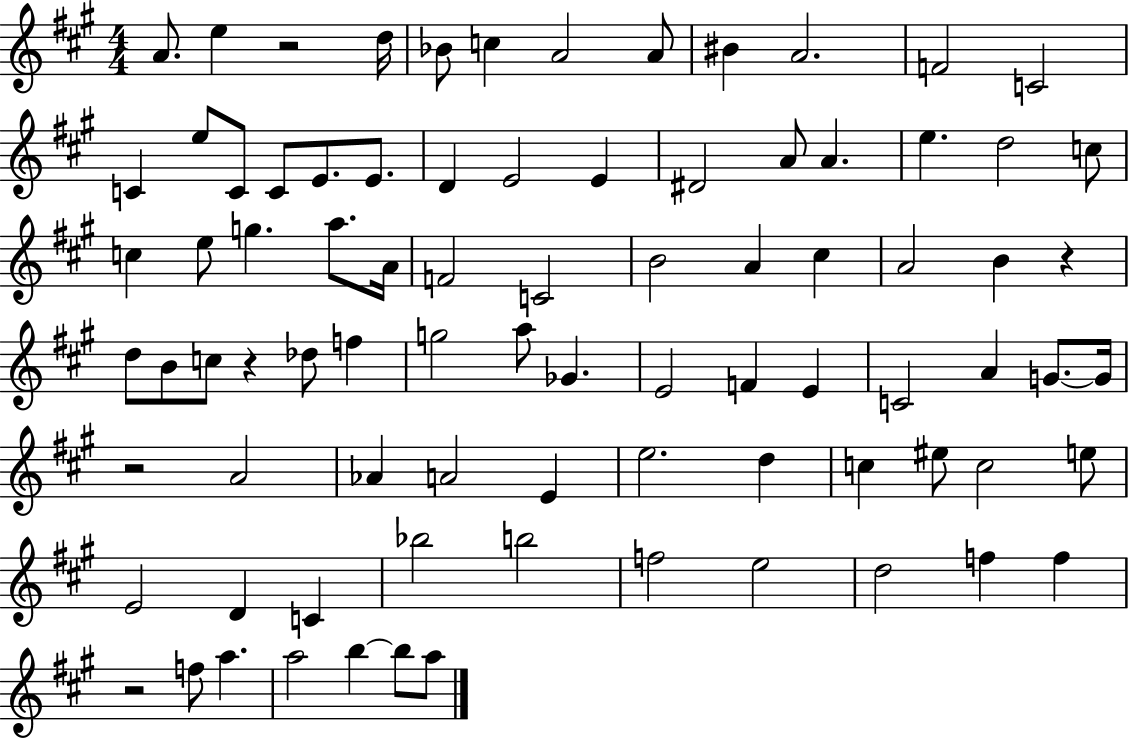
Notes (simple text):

A4/e. E5/q R/h D5/s Bb4/e C5/q A4/h A4/e B#4/q A4/h. F4/h C4/h C4/q E5/e C4/e C4/e E4/e. E4/e. D4/q E4/h E4/q D#4/h A4/e A4/q. E5/q. D5/h C5/e C5/q E5/e G5/q. A5/e. A4/s F4/h C4/h B4/h A4/q C#5/q A4/h B4/q R/q D5/e B4/e C5/e R/q Db5/e F5/q G5/h A5/e Gb4/q. E4/h F4/q E4/q C4/h A4/q G4/e. G4/s R/h A4/h Ab4/q A4/h E4/q E5/h. D5/q C5/q E#5/e C5/h E5/e E4/h D4/q C4/q Bb5/h B5/h F5/h E5/h D5/h F5/q F5/q R/h F5/e A5/q. A5/h B5/q B5/e A5/e